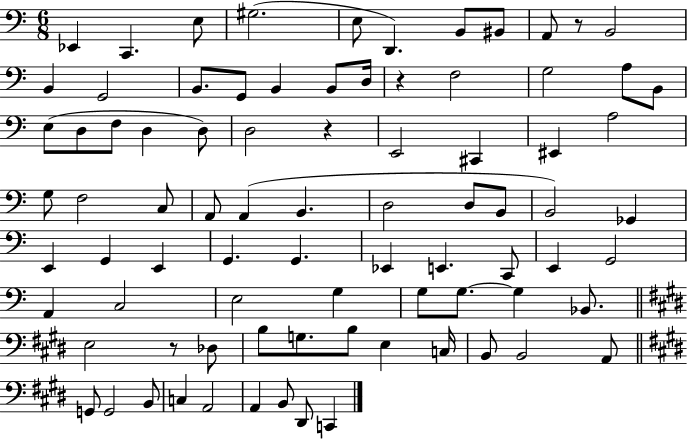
Eb2/q C2/q. E3/e G#3/h. E3/e D2/q. B2/e B#2/e A2/e R/e B2/h B2/q G2/h B2/e. G2/e B2/q B2/e D3/s R/q F3/h G3/h A3/e B2/e E3/e D3/e F3/e D3/q D3/e D3/h R/q E2/h C#2/q E#2/q A3/h G3/e F3/h C3/e A2/e A2/q B2/q. D3/h D3/e B2/e B2/h Gb2/q E2/q G2/q E2/q G2/q. G2/q. Eb2/q E2/q. C2/e E2/q G2/h A2/q C3/h E3/h G3/q G3/e G3/e. G3/q Bb2/e. E3/h R/e Db3/e B3/e G3/e. B3/e E3/q C3/s B2/e B2/h A2/e G2/e G2/h B2/e C3/q A2/h A2/q B2/e D#2/e C2/q